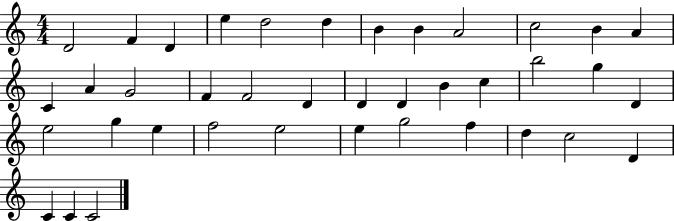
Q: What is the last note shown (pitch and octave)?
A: C4